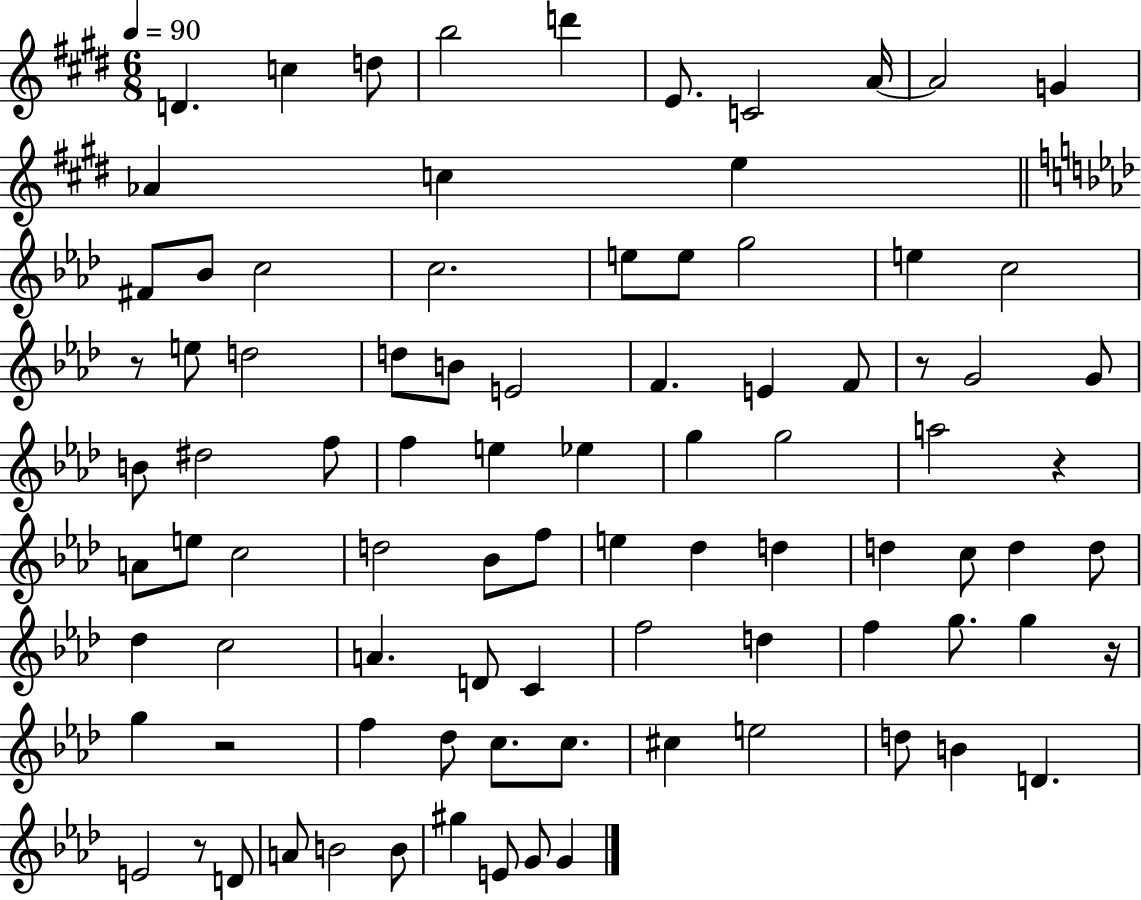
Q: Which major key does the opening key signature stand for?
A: E major